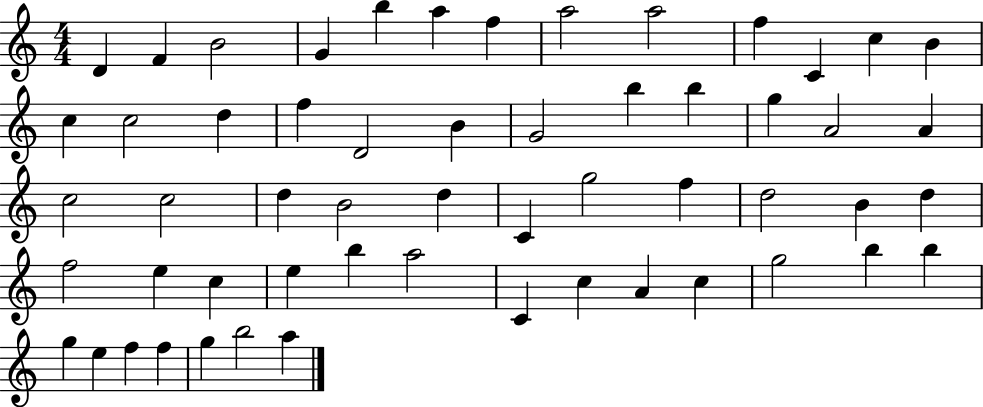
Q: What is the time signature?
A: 4/4